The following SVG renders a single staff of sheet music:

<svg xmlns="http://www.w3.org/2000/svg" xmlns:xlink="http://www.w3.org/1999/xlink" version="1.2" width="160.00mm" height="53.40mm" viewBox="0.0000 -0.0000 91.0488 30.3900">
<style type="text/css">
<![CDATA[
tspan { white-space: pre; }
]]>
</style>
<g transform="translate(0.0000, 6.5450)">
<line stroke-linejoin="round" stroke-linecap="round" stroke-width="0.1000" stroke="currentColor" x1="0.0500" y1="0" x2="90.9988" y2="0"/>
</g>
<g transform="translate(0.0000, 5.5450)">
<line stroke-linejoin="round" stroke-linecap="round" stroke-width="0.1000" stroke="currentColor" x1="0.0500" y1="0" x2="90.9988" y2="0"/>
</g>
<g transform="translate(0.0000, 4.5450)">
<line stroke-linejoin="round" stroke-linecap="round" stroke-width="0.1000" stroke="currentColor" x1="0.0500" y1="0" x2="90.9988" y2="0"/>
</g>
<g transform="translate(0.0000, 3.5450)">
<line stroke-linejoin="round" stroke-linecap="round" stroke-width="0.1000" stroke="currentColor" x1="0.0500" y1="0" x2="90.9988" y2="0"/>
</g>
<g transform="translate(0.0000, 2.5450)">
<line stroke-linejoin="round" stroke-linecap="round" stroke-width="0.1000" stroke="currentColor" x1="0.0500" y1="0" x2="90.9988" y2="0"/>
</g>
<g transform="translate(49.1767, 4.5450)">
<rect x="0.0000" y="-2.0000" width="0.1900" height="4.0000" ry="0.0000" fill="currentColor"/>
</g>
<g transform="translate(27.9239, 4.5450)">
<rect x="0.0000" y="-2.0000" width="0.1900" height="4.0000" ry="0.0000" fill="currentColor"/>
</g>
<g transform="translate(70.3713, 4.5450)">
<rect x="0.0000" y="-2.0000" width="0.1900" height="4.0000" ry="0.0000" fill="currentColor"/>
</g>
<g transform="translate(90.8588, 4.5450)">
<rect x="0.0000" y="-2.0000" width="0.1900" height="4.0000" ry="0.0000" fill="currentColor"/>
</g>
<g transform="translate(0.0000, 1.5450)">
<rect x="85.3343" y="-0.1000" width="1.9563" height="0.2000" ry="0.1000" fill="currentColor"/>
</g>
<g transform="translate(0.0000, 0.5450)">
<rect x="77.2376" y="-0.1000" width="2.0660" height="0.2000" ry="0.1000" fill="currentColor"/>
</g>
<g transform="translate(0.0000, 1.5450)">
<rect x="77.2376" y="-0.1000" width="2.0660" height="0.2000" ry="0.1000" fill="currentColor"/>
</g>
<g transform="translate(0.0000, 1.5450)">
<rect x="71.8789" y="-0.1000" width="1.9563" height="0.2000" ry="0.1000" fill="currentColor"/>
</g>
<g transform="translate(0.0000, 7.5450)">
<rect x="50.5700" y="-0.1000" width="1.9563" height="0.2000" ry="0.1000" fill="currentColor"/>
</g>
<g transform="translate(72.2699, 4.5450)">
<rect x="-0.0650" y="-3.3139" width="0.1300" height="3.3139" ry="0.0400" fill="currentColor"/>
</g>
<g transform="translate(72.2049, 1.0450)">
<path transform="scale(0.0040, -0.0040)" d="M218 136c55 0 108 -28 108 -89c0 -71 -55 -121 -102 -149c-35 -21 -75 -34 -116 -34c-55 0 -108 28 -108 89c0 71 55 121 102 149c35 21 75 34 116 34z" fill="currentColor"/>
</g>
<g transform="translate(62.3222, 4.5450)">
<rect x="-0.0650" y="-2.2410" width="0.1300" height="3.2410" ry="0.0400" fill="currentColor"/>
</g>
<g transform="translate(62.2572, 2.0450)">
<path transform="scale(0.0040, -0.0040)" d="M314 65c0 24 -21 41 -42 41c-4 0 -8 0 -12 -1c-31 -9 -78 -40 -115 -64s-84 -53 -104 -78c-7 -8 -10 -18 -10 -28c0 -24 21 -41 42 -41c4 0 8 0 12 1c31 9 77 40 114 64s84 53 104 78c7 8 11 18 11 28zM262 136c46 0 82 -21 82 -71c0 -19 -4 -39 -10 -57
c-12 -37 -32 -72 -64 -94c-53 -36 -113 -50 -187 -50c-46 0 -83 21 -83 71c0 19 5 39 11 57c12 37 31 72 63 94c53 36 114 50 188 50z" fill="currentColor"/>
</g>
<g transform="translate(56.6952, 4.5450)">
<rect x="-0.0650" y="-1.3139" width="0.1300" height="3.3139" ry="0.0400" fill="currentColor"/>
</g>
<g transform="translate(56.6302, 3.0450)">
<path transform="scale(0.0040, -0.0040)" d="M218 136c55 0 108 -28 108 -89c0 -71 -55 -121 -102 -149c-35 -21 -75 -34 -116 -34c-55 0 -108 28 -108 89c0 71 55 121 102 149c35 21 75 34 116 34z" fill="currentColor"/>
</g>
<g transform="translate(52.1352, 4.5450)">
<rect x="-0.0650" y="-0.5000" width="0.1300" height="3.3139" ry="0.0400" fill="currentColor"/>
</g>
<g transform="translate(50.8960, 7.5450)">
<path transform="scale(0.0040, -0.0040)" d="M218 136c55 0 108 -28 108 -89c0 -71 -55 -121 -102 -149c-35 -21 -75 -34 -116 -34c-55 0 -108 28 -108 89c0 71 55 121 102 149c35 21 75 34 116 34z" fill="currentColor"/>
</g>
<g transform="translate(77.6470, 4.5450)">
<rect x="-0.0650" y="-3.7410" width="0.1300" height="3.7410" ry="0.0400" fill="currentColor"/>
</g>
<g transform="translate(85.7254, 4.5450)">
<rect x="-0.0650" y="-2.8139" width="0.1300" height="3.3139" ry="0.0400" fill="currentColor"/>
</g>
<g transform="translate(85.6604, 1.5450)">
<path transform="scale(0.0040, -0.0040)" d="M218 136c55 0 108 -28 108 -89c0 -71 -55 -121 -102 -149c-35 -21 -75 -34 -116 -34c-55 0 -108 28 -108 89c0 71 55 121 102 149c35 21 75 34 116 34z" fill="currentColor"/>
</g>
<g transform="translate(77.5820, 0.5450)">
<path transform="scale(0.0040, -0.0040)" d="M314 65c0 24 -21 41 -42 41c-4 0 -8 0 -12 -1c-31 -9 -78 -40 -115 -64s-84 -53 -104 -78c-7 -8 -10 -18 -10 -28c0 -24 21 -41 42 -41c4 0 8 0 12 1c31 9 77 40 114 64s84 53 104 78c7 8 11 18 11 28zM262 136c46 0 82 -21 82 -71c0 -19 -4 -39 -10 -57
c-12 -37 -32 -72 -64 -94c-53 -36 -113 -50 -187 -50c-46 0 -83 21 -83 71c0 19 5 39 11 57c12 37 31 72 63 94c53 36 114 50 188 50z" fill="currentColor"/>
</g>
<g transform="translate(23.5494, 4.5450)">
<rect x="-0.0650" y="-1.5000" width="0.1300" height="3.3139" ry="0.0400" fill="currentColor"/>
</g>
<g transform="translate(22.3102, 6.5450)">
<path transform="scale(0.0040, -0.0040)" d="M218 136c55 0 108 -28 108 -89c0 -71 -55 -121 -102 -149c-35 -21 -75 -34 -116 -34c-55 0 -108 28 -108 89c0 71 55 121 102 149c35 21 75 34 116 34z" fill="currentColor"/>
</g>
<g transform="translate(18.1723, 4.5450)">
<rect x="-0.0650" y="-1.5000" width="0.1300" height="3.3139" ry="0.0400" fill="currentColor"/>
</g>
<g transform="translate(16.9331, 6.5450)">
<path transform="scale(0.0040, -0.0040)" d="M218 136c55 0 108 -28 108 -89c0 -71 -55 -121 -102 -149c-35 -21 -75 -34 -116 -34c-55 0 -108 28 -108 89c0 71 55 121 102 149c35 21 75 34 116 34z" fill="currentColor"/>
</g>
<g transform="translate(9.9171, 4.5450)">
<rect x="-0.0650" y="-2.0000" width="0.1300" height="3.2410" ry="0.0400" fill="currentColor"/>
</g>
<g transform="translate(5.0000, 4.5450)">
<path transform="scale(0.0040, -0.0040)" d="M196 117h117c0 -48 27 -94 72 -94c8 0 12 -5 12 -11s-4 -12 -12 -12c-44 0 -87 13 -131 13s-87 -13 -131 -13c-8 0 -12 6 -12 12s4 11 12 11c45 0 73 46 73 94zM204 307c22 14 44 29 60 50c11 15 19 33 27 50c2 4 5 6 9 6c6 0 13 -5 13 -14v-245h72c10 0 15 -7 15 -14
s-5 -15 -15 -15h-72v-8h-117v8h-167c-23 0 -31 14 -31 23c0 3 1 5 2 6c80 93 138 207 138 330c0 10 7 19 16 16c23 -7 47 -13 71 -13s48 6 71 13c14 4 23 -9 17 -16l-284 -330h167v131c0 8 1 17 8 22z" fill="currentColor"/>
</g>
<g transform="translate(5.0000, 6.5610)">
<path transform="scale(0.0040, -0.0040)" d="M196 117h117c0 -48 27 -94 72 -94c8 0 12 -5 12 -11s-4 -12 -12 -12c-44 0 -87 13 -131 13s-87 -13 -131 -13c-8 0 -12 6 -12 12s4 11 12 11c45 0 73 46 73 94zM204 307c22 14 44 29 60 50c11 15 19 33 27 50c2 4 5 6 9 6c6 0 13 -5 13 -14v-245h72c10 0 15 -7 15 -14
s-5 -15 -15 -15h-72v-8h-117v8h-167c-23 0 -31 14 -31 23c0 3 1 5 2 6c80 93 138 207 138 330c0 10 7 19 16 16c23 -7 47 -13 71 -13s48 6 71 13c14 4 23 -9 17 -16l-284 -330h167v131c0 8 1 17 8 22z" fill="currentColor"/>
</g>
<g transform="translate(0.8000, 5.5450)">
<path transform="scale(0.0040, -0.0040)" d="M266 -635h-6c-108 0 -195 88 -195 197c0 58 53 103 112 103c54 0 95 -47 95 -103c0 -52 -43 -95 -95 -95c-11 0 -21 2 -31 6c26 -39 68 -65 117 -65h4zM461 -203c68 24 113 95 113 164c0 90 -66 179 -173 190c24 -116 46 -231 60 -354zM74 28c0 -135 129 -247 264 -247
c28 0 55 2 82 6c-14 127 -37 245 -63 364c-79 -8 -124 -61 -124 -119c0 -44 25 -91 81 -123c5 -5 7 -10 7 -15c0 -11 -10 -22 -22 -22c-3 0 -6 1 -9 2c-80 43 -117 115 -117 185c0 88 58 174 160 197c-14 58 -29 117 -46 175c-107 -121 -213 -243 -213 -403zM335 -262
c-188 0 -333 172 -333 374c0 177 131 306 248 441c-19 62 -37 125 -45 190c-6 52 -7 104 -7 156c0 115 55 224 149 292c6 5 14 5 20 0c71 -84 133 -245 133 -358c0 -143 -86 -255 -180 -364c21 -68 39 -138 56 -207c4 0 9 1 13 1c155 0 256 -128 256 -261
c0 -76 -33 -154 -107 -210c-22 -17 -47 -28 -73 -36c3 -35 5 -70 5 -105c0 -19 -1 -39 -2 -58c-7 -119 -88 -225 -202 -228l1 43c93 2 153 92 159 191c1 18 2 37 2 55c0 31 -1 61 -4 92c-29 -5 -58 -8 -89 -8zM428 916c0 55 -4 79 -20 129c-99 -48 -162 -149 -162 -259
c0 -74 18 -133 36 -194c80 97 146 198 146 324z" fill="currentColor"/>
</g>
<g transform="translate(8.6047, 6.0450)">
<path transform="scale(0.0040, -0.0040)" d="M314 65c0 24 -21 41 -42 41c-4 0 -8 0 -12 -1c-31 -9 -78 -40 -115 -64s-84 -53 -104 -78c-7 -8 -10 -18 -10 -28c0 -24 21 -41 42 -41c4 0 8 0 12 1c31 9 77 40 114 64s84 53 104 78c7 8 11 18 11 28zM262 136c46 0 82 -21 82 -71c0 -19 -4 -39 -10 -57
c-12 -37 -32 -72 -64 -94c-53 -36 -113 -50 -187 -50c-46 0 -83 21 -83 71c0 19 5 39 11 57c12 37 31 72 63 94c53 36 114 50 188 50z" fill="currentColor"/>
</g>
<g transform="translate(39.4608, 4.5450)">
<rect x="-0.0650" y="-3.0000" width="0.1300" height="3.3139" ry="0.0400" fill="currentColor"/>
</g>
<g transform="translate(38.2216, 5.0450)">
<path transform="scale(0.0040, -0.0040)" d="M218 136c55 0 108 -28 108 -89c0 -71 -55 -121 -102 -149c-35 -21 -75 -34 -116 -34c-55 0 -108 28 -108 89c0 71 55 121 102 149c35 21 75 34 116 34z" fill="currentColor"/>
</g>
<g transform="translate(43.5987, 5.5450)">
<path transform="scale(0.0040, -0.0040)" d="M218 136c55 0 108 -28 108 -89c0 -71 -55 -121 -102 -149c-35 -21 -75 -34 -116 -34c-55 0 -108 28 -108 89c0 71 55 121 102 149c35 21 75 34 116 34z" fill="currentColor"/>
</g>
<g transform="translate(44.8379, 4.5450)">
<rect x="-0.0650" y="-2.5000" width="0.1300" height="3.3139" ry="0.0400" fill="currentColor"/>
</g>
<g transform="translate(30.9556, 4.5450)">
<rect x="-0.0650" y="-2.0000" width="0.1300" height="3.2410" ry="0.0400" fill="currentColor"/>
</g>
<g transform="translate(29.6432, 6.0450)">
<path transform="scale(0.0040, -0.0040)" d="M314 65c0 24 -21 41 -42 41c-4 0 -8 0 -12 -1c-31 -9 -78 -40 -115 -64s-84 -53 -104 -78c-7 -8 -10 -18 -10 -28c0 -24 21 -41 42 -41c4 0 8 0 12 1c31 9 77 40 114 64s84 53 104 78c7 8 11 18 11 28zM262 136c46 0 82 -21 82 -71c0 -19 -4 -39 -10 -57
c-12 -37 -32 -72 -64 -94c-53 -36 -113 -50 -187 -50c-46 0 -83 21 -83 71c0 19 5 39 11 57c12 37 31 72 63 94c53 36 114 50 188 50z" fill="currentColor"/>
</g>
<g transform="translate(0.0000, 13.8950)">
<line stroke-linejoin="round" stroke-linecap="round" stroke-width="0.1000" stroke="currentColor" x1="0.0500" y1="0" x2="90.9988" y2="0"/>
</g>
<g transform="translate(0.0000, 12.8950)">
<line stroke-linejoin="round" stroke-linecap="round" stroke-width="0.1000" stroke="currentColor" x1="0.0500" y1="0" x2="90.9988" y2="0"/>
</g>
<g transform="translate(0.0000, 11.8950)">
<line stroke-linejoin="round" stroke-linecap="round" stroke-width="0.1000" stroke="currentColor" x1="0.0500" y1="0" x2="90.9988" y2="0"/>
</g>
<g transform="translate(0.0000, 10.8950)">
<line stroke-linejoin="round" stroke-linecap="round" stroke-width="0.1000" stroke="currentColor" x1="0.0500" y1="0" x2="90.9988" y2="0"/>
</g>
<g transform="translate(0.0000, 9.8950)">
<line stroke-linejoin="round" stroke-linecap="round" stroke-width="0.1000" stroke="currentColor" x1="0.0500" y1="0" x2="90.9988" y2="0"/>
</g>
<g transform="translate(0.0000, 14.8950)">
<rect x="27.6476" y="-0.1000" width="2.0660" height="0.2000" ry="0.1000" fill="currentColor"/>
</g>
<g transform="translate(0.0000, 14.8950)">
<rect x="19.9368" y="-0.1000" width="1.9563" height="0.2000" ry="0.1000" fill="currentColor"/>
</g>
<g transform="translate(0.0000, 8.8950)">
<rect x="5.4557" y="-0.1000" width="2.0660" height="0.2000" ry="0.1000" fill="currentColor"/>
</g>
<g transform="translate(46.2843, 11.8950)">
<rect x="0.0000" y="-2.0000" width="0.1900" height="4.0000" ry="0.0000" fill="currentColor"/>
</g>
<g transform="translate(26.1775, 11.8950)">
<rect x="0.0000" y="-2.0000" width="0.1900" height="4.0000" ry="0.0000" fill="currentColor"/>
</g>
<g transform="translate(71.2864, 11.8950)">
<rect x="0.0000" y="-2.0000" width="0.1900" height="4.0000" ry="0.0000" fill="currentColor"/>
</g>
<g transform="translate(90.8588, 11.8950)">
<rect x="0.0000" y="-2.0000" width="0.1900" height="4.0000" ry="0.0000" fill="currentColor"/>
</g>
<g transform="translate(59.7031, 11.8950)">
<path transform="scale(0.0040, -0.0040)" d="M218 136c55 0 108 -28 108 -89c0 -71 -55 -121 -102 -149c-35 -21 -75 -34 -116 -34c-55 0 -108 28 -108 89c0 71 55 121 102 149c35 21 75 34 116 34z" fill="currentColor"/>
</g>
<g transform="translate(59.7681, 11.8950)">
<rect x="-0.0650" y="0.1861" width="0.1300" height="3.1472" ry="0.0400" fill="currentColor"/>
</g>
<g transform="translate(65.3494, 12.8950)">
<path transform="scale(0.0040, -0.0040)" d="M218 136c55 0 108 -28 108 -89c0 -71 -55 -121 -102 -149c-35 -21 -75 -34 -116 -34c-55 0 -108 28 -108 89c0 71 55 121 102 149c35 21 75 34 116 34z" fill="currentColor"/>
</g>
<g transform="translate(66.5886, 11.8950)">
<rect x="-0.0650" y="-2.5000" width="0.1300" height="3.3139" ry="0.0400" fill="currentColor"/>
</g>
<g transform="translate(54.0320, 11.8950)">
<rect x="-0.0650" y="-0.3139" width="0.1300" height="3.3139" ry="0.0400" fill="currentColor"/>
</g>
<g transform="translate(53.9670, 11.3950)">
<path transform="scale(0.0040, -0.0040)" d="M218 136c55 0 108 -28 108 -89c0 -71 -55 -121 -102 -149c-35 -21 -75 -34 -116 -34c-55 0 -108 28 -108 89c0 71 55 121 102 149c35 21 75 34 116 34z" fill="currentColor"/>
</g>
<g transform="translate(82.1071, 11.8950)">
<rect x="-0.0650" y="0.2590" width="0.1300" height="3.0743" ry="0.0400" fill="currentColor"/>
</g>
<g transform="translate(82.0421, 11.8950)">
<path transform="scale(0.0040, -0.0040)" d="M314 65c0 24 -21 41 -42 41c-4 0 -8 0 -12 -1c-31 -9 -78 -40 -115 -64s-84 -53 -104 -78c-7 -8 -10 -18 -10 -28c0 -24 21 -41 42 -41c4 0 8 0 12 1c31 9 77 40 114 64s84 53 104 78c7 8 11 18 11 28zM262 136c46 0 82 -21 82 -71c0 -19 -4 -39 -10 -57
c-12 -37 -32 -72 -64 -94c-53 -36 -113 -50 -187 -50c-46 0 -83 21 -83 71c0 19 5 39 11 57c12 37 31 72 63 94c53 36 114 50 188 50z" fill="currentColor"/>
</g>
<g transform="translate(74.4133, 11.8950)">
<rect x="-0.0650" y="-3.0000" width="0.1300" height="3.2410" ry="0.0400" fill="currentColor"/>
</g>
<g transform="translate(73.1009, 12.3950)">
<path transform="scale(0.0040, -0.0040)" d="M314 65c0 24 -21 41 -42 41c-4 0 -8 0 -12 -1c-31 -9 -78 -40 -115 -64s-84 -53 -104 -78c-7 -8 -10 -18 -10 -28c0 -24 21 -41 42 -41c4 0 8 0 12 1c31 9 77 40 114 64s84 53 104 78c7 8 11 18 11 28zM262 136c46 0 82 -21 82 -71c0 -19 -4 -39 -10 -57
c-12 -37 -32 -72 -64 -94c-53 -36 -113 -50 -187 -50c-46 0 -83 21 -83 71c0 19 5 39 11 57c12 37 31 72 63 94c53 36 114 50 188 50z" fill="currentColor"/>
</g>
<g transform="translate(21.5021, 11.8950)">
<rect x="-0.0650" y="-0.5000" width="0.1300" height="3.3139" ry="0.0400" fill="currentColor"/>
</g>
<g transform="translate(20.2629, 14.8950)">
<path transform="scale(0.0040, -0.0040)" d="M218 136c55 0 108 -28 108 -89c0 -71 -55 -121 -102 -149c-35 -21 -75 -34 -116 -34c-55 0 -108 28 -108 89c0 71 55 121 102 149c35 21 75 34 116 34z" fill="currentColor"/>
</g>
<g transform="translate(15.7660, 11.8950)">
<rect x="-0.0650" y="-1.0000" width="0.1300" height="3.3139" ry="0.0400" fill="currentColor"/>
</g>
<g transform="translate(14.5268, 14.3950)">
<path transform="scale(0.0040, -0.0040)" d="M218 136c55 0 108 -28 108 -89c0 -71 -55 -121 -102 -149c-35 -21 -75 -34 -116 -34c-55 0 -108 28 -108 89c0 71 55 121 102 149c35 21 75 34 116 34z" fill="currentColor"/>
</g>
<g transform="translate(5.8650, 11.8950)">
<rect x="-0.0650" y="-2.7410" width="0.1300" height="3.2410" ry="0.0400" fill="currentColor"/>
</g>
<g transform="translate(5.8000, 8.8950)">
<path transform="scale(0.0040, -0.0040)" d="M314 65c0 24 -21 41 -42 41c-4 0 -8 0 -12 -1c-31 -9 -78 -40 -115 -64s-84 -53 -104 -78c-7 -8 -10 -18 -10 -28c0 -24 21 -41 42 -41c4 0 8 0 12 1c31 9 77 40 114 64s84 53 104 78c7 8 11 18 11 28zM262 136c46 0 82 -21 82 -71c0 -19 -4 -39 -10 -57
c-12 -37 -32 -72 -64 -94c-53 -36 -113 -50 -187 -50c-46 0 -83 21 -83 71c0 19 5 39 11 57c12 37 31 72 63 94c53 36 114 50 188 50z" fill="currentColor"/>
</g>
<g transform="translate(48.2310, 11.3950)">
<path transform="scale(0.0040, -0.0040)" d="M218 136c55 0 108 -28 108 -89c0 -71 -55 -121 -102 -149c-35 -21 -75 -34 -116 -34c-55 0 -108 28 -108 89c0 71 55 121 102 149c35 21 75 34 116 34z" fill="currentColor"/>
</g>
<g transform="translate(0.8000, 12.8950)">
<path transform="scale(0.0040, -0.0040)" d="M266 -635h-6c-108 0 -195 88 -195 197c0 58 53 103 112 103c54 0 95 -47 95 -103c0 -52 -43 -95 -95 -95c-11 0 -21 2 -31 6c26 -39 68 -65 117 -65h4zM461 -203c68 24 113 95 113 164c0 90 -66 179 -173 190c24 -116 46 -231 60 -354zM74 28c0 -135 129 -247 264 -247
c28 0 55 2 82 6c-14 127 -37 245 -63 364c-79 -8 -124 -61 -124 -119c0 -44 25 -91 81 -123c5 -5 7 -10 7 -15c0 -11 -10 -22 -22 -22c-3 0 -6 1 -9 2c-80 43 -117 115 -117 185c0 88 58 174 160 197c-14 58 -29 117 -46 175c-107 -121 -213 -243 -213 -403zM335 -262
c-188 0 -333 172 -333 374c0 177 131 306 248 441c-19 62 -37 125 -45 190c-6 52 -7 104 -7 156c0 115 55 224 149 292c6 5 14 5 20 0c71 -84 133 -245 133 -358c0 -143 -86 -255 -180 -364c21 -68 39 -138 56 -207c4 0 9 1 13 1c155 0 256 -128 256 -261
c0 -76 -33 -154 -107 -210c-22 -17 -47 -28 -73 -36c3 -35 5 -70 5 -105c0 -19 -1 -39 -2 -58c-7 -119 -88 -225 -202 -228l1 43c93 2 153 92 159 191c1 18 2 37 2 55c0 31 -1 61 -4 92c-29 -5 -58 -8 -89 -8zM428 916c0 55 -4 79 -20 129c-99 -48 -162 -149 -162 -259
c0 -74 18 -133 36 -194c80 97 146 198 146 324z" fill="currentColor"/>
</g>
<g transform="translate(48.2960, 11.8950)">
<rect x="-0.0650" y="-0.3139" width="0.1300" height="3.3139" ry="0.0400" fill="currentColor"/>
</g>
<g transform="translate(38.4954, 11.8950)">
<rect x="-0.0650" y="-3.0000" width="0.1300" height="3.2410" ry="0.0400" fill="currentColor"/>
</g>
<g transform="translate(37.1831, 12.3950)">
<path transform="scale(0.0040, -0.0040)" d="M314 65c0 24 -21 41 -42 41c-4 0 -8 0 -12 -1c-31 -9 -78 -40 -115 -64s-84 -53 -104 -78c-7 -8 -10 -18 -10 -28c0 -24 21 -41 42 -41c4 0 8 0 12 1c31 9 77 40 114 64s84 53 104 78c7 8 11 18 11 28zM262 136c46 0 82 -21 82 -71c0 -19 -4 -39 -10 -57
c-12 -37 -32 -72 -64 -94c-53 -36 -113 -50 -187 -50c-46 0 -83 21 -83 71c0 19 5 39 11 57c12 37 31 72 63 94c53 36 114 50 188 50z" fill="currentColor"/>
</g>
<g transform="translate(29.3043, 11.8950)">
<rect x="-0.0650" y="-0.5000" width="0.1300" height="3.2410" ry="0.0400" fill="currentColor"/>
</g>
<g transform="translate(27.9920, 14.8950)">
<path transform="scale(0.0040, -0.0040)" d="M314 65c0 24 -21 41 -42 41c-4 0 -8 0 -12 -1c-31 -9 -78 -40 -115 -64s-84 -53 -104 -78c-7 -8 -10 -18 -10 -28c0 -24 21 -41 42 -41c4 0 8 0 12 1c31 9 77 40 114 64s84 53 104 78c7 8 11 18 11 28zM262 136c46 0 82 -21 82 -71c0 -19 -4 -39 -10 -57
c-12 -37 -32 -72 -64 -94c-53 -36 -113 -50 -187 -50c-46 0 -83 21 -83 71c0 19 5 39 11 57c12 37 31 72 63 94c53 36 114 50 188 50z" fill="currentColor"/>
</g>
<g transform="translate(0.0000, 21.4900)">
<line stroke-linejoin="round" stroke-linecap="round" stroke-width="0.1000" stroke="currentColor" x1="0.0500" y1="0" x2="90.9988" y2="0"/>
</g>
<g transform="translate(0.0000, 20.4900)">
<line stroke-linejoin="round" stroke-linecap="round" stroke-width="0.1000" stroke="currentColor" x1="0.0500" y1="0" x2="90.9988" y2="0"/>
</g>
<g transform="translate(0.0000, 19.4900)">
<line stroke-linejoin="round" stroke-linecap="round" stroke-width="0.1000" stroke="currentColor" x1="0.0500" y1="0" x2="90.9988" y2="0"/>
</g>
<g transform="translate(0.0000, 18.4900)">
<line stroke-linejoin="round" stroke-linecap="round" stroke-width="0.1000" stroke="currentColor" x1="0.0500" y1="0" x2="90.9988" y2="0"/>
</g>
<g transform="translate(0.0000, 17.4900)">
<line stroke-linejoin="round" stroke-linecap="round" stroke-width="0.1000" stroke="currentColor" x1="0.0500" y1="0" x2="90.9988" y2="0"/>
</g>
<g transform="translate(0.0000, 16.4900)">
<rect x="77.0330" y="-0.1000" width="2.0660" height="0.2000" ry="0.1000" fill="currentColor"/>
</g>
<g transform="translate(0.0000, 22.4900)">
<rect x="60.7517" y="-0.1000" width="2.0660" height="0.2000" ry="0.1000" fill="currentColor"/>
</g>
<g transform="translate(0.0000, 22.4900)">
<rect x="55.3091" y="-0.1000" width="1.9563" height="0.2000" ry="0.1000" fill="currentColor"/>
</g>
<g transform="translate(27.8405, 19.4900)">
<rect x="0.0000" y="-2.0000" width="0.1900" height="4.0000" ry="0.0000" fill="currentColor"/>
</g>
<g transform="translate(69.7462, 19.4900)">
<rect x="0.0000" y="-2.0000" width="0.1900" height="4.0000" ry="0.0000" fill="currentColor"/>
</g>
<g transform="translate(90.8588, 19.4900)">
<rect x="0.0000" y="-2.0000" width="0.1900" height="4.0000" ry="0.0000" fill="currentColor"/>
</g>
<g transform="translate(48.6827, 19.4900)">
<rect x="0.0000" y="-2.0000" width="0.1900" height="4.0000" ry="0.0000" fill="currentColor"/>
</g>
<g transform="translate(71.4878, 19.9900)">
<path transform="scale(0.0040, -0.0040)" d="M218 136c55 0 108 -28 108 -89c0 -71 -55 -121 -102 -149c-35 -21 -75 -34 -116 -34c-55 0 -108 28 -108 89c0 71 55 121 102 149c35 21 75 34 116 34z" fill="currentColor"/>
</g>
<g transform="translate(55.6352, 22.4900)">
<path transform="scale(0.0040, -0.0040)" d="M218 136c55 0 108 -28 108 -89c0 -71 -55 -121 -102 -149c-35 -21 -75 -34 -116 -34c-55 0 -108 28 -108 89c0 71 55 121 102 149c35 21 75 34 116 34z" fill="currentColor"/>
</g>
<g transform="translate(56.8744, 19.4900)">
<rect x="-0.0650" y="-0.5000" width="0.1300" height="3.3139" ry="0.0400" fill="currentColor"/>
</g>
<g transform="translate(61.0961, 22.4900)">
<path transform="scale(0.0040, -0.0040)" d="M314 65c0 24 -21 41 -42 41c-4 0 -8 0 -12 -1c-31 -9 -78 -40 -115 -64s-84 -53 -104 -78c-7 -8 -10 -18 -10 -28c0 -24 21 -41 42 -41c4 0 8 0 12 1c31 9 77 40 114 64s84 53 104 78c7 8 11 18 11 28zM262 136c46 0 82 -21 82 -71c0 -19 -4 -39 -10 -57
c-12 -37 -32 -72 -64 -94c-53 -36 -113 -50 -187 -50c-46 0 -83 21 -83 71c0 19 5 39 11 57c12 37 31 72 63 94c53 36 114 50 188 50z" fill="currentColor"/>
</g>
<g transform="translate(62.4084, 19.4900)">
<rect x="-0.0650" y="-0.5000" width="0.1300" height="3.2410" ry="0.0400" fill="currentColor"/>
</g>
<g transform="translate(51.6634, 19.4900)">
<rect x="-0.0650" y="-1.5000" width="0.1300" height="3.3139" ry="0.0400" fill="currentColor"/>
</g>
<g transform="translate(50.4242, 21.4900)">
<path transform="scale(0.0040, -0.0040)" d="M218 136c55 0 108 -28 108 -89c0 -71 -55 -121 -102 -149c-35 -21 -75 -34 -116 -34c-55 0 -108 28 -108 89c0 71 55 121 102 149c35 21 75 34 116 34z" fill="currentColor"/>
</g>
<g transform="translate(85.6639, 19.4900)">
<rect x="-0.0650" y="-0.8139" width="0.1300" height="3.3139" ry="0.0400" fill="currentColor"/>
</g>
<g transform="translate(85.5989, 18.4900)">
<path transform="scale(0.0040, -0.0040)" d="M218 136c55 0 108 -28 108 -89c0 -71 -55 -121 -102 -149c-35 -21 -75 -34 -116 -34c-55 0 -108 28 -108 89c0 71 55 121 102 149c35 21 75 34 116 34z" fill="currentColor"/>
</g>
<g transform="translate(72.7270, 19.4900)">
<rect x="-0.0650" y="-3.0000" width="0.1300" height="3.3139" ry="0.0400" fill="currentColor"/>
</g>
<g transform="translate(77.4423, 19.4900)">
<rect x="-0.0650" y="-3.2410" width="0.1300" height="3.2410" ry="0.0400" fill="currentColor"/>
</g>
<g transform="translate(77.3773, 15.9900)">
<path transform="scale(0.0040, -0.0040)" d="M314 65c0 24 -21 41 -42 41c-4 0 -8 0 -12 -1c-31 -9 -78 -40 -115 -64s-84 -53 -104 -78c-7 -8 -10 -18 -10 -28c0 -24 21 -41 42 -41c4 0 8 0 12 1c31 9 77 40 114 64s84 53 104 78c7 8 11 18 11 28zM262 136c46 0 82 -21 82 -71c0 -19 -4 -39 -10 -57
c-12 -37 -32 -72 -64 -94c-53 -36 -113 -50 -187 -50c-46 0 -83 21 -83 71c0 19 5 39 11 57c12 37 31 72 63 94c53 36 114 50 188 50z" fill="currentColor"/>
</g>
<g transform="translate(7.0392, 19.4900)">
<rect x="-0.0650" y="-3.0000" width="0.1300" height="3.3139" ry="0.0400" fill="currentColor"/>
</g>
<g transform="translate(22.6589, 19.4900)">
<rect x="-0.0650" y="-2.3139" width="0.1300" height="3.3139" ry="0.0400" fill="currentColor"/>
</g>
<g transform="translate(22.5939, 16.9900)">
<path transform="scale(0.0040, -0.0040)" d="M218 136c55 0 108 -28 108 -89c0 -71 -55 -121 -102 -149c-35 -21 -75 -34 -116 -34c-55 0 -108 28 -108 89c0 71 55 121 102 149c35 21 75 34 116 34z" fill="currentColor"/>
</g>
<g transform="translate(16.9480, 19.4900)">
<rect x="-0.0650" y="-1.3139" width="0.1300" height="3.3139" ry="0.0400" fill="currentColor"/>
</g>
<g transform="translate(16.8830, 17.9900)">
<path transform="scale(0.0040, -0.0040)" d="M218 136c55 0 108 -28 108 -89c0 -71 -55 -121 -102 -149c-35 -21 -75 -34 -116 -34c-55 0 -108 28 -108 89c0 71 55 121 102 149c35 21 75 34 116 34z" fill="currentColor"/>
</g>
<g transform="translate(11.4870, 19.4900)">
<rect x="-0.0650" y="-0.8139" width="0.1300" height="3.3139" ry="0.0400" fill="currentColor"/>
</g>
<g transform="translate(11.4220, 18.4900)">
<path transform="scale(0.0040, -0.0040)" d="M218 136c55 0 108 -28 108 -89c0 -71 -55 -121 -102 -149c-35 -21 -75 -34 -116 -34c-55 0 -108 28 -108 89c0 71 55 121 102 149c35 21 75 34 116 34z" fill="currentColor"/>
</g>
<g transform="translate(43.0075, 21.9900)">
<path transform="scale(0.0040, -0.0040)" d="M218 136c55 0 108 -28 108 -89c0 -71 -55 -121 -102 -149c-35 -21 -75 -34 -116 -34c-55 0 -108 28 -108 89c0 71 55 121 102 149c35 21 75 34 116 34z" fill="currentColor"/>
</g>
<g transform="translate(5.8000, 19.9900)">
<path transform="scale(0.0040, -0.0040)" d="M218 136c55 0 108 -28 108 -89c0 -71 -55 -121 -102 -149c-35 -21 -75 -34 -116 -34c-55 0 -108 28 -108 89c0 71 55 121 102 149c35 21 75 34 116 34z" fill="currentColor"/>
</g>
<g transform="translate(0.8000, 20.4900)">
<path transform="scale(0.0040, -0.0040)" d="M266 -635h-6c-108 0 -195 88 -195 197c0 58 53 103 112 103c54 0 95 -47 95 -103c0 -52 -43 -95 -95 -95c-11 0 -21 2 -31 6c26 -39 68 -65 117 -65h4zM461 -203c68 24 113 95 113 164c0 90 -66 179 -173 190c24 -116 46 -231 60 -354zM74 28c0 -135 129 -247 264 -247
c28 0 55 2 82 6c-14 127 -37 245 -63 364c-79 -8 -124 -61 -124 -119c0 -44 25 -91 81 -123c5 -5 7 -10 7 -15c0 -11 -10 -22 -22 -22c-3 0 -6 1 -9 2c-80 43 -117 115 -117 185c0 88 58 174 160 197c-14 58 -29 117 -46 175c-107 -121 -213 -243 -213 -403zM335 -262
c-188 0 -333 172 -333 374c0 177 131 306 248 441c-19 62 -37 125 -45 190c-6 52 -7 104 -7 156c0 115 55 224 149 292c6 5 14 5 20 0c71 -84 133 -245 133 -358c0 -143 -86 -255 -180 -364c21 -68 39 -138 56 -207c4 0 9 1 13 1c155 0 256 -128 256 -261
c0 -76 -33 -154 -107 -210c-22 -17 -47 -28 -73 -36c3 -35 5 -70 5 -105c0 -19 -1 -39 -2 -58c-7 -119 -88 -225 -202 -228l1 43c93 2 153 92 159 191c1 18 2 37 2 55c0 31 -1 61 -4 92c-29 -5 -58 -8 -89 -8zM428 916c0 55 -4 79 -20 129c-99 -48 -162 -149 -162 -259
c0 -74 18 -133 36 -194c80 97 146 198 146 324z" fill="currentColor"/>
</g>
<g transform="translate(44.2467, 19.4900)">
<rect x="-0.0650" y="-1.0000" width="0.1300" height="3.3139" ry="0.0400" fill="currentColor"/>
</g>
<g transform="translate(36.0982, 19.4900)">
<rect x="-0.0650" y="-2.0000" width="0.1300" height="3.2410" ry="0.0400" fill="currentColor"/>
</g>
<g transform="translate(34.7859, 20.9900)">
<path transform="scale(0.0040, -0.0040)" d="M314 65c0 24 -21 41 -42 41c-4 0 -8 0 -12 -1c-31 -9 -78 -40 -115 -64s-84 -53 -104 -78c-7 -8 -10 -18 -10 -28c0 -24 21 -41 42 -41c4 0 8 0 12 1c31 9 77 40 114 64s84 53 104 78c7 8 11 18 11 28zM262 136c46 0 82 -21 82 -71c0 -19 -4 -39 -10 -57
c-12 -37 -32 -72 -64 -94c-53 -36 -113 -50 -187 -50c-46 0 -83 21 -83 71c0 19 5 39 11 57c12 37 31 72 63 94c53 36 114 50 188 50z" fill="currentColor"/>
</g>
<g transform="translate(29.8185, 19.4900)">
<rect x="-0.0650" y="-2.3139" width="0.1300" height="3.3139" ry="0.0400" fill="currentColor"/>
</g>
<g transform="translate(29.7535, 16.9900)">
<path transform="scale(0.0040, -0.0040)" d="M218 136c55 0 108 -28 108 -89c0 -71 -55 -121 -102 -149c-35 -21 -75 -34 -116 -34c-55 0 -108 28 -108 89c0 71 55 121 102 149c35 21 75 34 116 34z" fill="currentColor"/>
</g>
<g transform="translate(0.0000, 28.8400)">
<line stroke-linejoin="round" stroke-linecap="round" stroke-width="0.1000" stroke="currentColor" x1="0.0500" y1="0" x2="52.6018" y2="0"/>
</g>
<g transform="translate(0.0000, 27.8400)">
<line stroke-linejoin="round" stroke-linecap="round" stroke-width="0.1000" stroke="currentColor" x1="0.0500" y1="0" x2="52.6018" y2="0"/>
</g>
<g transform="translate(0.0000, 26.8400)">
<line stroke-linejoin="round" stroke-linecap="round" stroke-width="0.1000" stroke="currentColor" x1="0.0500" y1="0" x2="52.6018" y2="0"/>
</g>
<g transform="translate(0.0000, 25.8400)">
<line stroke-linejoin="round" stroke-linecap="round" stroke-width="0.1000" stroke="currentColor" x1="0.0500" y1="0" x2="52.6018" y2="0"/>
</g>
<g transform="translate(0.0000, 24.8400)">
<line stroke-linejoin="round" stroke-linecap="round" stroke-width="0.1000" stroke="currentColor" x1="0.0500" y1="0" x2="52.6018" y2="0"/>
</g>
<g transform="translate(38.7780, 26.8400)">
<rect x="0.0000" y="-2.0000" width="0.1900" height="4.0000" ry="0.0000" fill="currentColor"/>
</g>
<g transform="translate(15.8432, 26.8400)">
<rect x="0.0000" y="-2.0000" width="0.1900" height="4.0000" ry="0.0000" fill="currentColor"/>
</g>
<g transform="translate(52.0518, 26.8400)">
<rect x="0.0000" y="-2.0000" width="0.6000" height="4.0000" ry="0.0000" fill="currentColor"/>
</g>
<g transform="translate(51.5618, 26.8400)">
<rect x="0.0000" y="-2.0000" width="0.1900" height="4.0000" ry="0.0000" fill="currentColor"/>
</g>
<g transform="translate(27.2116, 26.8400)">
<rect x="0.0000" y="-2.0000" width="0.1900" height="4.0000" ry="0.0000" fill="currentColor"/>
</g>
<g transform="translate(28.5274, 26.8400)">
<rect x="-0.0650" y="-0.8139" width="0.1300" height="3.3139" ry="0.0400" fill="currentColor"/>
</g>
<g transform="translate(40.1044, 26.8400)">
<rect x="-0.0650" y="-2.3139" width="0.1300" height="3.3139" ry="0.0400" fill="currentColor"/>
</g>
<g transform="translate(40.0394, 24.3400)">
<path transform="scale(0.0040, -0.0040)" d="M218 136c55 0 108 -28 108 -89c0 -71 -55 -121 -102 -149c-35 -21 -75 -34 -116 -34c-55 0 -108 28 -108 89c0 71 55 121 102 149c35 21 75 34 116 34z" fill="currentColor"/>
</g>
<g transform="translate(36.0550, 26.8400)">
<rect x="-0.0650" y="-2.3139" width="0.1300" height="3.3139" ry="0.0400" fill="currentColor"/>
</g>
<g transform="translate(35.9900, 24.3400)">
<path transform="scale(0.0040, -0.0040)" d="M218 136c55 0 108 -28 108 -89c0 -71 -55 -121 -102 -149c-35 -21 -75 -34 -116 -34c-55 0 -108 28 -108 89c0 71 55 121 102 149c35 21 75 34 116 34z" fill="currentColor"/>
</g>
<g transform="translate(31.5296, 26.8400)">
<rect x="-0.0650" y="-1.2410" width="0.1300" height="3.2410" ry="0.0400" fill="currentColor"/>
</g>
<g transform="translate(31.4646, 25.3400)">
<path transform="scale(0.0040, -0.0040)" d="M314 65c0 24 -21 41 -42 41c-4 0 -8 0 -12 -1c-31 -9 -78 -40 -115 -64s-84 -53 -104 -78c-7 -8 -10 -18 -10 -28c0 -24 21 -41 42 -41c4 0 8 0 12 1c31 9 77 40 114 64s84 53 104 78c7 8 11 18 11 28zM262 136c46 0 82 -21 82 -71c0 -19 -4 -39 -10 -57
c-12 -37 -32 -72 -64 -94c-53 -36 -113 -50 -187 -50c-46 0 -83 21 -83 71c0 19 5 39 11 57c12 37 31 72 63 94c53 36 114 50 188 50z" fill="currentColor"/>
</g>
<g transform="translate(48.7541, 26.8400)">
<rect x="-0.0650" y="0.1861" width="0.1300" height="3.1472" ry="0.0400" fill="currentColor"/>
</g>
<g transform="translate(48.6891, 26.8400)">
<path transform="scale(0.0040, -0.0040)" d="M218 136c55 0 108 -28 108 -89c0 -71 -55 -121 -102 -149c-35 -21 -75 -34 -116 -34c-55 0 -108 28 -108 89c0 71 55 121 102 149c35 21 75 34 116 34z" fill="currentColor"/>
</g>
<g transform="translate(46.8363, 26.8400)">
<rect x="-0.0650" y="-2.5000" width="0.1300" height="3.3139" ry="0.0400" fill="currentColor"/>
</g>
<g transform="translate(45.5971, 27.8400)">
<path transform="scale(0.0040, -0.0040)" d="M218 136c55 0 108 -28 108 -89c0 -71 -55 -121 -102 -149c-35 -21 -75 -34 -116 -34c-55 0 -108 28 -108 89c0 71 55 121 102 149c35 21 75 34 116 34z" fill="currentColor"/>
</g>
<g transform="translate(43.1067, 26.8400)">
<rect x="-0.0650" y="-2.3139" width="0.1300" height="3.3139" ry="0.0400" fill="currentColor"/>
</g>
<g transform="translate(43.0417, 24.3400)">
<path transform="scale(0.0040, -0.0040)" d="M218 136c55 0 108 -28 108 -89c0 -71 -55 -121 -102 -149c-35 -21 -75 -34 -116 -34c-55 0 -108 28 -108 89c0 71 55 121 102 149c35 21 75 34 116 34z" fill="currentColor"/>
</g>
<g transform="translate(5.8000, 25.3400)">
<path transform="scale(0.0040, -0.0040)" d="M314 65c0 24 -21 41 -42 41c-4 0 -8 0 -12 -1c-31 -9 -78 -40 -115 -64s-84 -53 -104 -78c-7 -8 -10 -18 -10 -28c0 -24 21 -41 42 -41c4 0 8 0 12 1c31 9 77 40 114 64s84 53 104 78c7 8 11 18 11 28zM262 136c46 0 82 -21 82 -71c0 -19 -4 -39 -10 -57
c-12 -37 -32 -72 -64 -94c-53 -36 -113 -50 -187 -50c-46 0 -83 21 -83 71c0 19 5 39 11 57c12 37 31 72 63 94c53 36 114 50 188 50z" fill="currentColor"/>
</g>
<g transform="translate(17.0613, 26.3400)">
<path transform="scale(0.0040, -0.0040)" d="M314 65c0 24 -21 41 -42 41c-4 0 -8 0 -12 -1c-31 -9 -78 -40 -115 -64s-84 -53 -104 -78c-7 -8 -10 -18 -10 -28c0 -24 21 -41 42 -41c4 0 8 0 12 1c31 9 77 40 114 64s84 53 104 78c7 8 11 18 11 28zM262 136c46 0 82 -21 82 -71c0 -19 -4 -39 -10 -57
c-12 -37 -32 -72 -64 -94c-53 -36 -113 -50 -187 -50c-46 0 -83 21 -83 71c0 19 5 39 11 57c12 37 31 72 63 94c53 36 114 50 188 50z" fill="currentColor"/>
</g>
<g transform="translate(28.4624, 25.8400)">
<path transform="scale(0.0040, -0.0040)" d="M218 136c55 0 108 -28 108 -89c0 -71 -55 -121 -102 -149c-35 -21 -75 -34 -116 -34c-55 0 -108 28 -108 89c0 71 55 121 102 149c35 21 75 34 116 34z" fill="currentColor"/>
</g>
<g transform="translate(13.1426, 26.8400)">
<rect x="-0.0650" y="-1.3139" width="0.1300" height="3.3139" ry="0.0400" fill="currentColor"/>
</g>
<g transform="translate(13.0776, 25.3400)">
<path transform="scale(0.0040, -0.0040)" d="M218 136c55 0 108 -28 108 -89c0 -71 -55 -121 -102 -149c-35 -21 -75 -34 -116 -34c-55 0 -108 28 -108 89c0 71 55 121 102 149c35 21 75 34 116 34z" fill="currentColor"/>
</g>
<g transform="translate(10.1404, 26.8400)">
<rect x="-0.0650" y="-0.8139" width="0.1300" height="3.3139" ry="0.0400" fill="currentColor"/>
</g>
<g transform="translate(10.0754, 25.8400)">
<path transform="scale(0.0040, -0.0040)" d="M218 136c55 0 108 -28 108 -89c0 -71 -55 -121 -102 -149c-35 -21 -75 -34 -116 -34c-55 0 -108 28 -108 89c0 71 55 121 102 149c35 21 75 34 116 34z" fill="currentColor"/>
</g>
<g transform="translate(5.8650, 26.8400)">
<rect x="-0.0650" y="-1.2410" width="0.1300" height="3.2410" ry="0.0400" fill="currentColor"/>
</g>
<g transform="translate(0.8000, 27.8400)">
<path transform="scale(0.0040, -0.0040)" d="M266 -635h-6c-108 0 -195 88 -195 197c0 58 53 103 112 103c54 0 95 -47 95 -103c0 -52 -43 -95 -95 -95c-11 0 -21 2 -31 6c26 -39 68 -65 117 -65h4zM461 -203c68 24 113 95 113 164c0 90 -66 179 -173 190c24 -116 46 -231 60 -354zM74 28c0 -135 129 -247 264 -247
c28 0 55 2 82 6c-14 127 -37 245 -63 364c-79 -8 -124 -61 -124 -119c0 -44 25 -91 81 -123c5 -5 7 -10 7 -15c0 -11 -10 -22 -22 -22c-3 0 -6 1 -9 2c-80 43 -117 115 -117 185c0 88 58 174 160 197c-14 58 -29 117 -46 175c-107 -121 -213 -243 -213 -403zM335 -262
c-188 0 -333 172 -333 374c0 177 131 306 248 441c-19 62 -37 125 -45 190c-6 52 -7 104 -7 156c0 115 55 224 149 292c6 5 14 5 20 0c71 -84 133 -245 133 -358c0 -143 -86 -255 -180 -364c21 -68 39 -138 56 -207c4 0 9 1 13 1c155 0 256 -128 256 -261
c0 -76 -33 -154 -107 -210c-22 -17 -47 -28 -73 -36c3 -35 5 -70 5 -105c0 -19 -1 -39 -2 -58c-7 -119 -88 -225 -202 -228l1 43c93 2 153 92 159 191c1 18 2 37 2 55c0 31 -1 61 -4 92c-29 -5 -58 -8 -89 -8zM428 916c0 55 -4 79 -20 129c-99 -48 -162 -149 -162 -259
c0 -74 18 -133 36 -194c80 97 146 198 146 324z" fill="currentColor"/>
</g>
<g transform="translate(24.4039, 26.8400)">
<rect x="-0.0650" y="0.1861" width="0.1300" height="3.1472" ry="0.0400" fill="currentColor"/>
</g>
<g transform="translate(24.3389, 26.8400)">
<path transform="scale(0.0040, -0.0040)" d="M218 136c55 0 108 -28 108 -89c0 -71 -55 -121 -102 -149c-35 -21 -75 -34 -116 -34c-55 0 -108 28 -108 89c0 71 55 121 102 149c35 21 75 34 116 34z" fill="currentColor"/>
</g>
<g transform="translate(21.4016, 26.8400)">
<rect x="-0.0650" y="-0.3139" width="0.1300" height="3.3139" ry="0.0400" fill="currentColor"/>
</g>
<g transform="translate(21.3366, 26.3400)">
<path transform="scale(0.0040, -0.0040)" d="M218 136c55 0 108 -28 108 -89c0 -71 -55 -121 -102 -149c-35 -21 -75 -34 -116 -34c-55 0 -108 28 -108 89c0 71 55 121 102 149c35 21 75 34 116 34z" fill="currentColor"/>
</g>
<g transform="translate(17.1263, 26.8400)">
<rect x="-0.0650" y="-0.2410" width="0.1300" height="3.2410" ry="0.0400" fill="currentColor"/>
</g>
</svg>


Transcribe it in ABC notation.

X:1
T:
M:4/4
L:1/8
K:C
F4 E2 E2 | F4 A2 G2 | C2 e2 g4 | b2 c'4 a2 |
a4 D2 C2 | C4 A4 | c2 c2 B2 G2 | A4 B4 |
A2 d2 e2 g2 | g2 F4 D2 | E2 C2 C4 | A2 b4 d2 |
e4 d2 e2 | c4 c2 B2 | d2 e4 g2 | g2 g2 G2 B2 |]